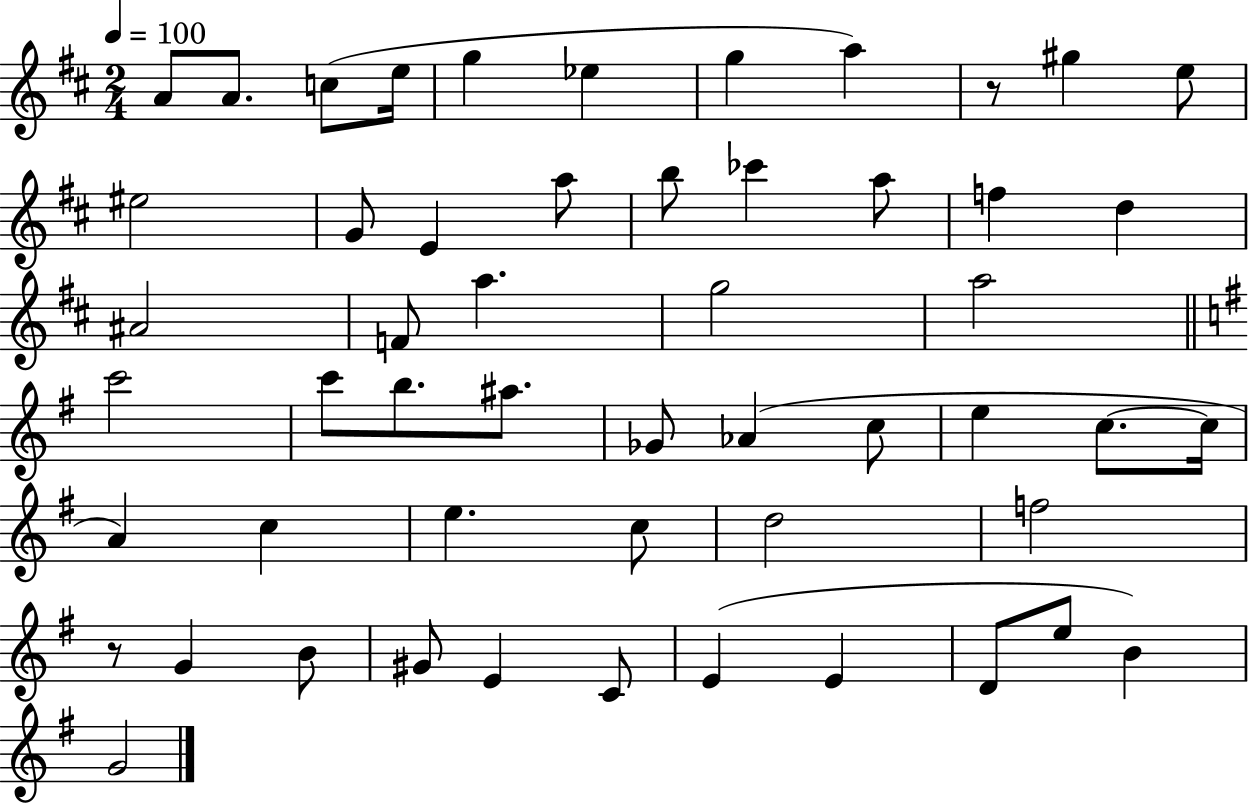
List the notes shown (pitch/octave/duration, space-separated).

A4/e A4/e. C5/e E5/s G5/q Eb5/q G5/q A5/q R/e G#5/q E5/e E#5/h G4/e E4/q A5/e B5/e Cb6/q A5/e F5/q D5/q A#4/h F4/e A5/q. G5/h A5/h C6/h C6/e B5/e. A#5/e. Gb4/e Ab4/q C5/e E5/q C5/e. C5/s A4/q C5/q E5/q. C5/e D5/h F5/h R/e G4/q B4/e G#4/e E4/q C4/e E4/q E4/q D4/e E5/e B4/q G4/h